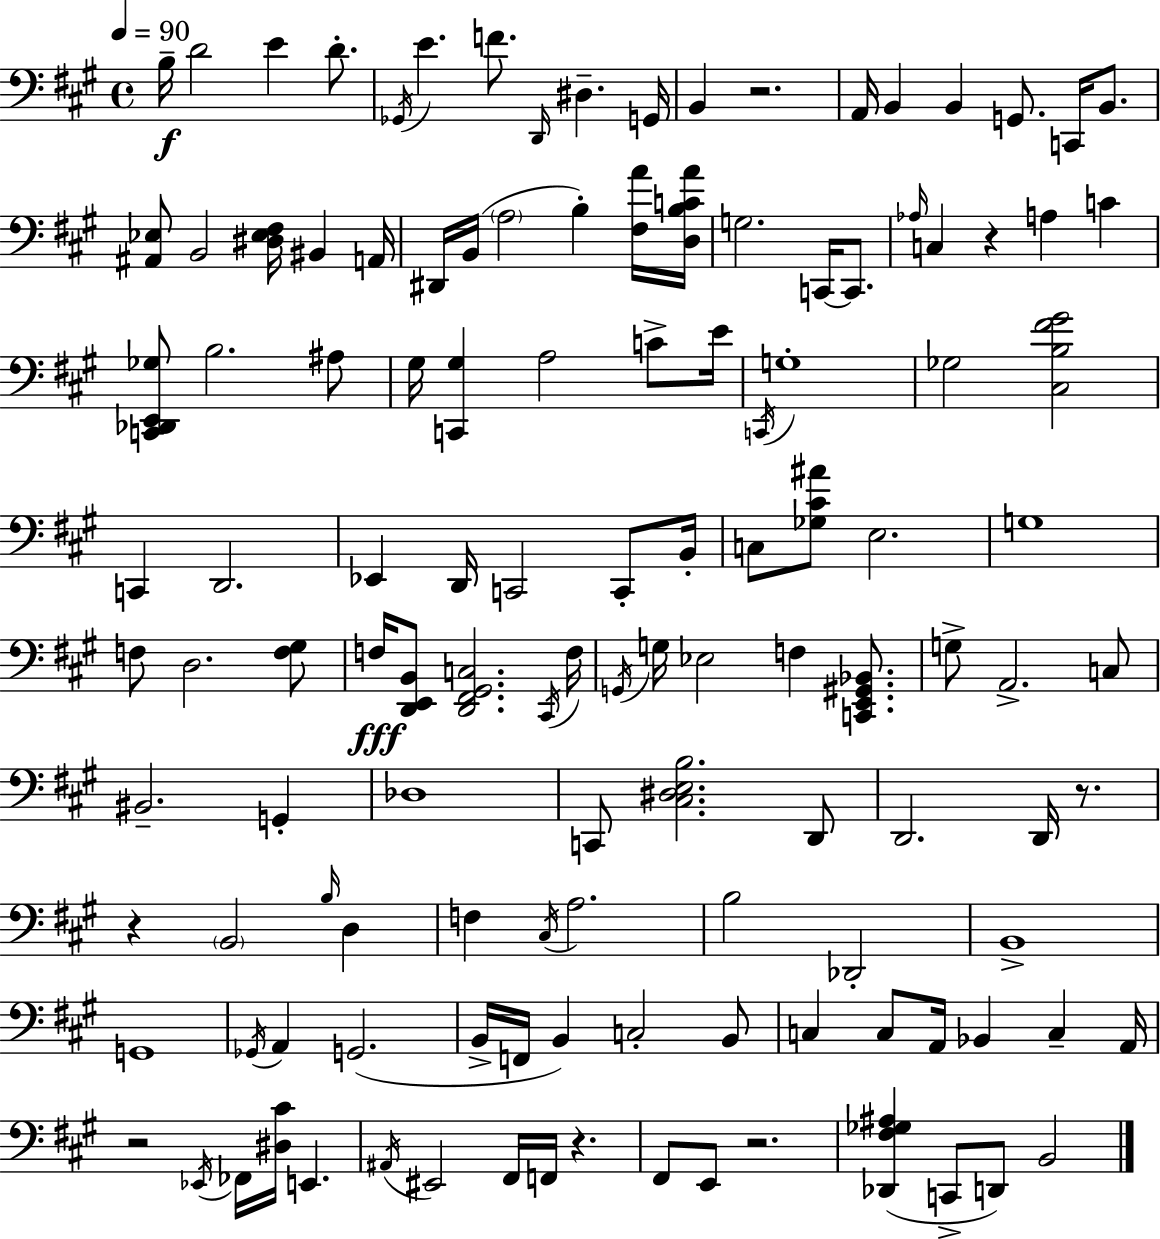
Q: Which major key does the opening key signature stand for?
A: A major